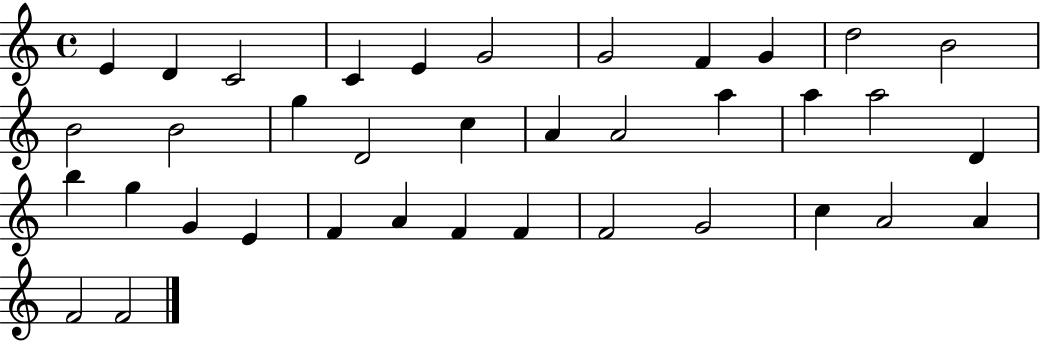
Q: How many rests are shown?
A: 0